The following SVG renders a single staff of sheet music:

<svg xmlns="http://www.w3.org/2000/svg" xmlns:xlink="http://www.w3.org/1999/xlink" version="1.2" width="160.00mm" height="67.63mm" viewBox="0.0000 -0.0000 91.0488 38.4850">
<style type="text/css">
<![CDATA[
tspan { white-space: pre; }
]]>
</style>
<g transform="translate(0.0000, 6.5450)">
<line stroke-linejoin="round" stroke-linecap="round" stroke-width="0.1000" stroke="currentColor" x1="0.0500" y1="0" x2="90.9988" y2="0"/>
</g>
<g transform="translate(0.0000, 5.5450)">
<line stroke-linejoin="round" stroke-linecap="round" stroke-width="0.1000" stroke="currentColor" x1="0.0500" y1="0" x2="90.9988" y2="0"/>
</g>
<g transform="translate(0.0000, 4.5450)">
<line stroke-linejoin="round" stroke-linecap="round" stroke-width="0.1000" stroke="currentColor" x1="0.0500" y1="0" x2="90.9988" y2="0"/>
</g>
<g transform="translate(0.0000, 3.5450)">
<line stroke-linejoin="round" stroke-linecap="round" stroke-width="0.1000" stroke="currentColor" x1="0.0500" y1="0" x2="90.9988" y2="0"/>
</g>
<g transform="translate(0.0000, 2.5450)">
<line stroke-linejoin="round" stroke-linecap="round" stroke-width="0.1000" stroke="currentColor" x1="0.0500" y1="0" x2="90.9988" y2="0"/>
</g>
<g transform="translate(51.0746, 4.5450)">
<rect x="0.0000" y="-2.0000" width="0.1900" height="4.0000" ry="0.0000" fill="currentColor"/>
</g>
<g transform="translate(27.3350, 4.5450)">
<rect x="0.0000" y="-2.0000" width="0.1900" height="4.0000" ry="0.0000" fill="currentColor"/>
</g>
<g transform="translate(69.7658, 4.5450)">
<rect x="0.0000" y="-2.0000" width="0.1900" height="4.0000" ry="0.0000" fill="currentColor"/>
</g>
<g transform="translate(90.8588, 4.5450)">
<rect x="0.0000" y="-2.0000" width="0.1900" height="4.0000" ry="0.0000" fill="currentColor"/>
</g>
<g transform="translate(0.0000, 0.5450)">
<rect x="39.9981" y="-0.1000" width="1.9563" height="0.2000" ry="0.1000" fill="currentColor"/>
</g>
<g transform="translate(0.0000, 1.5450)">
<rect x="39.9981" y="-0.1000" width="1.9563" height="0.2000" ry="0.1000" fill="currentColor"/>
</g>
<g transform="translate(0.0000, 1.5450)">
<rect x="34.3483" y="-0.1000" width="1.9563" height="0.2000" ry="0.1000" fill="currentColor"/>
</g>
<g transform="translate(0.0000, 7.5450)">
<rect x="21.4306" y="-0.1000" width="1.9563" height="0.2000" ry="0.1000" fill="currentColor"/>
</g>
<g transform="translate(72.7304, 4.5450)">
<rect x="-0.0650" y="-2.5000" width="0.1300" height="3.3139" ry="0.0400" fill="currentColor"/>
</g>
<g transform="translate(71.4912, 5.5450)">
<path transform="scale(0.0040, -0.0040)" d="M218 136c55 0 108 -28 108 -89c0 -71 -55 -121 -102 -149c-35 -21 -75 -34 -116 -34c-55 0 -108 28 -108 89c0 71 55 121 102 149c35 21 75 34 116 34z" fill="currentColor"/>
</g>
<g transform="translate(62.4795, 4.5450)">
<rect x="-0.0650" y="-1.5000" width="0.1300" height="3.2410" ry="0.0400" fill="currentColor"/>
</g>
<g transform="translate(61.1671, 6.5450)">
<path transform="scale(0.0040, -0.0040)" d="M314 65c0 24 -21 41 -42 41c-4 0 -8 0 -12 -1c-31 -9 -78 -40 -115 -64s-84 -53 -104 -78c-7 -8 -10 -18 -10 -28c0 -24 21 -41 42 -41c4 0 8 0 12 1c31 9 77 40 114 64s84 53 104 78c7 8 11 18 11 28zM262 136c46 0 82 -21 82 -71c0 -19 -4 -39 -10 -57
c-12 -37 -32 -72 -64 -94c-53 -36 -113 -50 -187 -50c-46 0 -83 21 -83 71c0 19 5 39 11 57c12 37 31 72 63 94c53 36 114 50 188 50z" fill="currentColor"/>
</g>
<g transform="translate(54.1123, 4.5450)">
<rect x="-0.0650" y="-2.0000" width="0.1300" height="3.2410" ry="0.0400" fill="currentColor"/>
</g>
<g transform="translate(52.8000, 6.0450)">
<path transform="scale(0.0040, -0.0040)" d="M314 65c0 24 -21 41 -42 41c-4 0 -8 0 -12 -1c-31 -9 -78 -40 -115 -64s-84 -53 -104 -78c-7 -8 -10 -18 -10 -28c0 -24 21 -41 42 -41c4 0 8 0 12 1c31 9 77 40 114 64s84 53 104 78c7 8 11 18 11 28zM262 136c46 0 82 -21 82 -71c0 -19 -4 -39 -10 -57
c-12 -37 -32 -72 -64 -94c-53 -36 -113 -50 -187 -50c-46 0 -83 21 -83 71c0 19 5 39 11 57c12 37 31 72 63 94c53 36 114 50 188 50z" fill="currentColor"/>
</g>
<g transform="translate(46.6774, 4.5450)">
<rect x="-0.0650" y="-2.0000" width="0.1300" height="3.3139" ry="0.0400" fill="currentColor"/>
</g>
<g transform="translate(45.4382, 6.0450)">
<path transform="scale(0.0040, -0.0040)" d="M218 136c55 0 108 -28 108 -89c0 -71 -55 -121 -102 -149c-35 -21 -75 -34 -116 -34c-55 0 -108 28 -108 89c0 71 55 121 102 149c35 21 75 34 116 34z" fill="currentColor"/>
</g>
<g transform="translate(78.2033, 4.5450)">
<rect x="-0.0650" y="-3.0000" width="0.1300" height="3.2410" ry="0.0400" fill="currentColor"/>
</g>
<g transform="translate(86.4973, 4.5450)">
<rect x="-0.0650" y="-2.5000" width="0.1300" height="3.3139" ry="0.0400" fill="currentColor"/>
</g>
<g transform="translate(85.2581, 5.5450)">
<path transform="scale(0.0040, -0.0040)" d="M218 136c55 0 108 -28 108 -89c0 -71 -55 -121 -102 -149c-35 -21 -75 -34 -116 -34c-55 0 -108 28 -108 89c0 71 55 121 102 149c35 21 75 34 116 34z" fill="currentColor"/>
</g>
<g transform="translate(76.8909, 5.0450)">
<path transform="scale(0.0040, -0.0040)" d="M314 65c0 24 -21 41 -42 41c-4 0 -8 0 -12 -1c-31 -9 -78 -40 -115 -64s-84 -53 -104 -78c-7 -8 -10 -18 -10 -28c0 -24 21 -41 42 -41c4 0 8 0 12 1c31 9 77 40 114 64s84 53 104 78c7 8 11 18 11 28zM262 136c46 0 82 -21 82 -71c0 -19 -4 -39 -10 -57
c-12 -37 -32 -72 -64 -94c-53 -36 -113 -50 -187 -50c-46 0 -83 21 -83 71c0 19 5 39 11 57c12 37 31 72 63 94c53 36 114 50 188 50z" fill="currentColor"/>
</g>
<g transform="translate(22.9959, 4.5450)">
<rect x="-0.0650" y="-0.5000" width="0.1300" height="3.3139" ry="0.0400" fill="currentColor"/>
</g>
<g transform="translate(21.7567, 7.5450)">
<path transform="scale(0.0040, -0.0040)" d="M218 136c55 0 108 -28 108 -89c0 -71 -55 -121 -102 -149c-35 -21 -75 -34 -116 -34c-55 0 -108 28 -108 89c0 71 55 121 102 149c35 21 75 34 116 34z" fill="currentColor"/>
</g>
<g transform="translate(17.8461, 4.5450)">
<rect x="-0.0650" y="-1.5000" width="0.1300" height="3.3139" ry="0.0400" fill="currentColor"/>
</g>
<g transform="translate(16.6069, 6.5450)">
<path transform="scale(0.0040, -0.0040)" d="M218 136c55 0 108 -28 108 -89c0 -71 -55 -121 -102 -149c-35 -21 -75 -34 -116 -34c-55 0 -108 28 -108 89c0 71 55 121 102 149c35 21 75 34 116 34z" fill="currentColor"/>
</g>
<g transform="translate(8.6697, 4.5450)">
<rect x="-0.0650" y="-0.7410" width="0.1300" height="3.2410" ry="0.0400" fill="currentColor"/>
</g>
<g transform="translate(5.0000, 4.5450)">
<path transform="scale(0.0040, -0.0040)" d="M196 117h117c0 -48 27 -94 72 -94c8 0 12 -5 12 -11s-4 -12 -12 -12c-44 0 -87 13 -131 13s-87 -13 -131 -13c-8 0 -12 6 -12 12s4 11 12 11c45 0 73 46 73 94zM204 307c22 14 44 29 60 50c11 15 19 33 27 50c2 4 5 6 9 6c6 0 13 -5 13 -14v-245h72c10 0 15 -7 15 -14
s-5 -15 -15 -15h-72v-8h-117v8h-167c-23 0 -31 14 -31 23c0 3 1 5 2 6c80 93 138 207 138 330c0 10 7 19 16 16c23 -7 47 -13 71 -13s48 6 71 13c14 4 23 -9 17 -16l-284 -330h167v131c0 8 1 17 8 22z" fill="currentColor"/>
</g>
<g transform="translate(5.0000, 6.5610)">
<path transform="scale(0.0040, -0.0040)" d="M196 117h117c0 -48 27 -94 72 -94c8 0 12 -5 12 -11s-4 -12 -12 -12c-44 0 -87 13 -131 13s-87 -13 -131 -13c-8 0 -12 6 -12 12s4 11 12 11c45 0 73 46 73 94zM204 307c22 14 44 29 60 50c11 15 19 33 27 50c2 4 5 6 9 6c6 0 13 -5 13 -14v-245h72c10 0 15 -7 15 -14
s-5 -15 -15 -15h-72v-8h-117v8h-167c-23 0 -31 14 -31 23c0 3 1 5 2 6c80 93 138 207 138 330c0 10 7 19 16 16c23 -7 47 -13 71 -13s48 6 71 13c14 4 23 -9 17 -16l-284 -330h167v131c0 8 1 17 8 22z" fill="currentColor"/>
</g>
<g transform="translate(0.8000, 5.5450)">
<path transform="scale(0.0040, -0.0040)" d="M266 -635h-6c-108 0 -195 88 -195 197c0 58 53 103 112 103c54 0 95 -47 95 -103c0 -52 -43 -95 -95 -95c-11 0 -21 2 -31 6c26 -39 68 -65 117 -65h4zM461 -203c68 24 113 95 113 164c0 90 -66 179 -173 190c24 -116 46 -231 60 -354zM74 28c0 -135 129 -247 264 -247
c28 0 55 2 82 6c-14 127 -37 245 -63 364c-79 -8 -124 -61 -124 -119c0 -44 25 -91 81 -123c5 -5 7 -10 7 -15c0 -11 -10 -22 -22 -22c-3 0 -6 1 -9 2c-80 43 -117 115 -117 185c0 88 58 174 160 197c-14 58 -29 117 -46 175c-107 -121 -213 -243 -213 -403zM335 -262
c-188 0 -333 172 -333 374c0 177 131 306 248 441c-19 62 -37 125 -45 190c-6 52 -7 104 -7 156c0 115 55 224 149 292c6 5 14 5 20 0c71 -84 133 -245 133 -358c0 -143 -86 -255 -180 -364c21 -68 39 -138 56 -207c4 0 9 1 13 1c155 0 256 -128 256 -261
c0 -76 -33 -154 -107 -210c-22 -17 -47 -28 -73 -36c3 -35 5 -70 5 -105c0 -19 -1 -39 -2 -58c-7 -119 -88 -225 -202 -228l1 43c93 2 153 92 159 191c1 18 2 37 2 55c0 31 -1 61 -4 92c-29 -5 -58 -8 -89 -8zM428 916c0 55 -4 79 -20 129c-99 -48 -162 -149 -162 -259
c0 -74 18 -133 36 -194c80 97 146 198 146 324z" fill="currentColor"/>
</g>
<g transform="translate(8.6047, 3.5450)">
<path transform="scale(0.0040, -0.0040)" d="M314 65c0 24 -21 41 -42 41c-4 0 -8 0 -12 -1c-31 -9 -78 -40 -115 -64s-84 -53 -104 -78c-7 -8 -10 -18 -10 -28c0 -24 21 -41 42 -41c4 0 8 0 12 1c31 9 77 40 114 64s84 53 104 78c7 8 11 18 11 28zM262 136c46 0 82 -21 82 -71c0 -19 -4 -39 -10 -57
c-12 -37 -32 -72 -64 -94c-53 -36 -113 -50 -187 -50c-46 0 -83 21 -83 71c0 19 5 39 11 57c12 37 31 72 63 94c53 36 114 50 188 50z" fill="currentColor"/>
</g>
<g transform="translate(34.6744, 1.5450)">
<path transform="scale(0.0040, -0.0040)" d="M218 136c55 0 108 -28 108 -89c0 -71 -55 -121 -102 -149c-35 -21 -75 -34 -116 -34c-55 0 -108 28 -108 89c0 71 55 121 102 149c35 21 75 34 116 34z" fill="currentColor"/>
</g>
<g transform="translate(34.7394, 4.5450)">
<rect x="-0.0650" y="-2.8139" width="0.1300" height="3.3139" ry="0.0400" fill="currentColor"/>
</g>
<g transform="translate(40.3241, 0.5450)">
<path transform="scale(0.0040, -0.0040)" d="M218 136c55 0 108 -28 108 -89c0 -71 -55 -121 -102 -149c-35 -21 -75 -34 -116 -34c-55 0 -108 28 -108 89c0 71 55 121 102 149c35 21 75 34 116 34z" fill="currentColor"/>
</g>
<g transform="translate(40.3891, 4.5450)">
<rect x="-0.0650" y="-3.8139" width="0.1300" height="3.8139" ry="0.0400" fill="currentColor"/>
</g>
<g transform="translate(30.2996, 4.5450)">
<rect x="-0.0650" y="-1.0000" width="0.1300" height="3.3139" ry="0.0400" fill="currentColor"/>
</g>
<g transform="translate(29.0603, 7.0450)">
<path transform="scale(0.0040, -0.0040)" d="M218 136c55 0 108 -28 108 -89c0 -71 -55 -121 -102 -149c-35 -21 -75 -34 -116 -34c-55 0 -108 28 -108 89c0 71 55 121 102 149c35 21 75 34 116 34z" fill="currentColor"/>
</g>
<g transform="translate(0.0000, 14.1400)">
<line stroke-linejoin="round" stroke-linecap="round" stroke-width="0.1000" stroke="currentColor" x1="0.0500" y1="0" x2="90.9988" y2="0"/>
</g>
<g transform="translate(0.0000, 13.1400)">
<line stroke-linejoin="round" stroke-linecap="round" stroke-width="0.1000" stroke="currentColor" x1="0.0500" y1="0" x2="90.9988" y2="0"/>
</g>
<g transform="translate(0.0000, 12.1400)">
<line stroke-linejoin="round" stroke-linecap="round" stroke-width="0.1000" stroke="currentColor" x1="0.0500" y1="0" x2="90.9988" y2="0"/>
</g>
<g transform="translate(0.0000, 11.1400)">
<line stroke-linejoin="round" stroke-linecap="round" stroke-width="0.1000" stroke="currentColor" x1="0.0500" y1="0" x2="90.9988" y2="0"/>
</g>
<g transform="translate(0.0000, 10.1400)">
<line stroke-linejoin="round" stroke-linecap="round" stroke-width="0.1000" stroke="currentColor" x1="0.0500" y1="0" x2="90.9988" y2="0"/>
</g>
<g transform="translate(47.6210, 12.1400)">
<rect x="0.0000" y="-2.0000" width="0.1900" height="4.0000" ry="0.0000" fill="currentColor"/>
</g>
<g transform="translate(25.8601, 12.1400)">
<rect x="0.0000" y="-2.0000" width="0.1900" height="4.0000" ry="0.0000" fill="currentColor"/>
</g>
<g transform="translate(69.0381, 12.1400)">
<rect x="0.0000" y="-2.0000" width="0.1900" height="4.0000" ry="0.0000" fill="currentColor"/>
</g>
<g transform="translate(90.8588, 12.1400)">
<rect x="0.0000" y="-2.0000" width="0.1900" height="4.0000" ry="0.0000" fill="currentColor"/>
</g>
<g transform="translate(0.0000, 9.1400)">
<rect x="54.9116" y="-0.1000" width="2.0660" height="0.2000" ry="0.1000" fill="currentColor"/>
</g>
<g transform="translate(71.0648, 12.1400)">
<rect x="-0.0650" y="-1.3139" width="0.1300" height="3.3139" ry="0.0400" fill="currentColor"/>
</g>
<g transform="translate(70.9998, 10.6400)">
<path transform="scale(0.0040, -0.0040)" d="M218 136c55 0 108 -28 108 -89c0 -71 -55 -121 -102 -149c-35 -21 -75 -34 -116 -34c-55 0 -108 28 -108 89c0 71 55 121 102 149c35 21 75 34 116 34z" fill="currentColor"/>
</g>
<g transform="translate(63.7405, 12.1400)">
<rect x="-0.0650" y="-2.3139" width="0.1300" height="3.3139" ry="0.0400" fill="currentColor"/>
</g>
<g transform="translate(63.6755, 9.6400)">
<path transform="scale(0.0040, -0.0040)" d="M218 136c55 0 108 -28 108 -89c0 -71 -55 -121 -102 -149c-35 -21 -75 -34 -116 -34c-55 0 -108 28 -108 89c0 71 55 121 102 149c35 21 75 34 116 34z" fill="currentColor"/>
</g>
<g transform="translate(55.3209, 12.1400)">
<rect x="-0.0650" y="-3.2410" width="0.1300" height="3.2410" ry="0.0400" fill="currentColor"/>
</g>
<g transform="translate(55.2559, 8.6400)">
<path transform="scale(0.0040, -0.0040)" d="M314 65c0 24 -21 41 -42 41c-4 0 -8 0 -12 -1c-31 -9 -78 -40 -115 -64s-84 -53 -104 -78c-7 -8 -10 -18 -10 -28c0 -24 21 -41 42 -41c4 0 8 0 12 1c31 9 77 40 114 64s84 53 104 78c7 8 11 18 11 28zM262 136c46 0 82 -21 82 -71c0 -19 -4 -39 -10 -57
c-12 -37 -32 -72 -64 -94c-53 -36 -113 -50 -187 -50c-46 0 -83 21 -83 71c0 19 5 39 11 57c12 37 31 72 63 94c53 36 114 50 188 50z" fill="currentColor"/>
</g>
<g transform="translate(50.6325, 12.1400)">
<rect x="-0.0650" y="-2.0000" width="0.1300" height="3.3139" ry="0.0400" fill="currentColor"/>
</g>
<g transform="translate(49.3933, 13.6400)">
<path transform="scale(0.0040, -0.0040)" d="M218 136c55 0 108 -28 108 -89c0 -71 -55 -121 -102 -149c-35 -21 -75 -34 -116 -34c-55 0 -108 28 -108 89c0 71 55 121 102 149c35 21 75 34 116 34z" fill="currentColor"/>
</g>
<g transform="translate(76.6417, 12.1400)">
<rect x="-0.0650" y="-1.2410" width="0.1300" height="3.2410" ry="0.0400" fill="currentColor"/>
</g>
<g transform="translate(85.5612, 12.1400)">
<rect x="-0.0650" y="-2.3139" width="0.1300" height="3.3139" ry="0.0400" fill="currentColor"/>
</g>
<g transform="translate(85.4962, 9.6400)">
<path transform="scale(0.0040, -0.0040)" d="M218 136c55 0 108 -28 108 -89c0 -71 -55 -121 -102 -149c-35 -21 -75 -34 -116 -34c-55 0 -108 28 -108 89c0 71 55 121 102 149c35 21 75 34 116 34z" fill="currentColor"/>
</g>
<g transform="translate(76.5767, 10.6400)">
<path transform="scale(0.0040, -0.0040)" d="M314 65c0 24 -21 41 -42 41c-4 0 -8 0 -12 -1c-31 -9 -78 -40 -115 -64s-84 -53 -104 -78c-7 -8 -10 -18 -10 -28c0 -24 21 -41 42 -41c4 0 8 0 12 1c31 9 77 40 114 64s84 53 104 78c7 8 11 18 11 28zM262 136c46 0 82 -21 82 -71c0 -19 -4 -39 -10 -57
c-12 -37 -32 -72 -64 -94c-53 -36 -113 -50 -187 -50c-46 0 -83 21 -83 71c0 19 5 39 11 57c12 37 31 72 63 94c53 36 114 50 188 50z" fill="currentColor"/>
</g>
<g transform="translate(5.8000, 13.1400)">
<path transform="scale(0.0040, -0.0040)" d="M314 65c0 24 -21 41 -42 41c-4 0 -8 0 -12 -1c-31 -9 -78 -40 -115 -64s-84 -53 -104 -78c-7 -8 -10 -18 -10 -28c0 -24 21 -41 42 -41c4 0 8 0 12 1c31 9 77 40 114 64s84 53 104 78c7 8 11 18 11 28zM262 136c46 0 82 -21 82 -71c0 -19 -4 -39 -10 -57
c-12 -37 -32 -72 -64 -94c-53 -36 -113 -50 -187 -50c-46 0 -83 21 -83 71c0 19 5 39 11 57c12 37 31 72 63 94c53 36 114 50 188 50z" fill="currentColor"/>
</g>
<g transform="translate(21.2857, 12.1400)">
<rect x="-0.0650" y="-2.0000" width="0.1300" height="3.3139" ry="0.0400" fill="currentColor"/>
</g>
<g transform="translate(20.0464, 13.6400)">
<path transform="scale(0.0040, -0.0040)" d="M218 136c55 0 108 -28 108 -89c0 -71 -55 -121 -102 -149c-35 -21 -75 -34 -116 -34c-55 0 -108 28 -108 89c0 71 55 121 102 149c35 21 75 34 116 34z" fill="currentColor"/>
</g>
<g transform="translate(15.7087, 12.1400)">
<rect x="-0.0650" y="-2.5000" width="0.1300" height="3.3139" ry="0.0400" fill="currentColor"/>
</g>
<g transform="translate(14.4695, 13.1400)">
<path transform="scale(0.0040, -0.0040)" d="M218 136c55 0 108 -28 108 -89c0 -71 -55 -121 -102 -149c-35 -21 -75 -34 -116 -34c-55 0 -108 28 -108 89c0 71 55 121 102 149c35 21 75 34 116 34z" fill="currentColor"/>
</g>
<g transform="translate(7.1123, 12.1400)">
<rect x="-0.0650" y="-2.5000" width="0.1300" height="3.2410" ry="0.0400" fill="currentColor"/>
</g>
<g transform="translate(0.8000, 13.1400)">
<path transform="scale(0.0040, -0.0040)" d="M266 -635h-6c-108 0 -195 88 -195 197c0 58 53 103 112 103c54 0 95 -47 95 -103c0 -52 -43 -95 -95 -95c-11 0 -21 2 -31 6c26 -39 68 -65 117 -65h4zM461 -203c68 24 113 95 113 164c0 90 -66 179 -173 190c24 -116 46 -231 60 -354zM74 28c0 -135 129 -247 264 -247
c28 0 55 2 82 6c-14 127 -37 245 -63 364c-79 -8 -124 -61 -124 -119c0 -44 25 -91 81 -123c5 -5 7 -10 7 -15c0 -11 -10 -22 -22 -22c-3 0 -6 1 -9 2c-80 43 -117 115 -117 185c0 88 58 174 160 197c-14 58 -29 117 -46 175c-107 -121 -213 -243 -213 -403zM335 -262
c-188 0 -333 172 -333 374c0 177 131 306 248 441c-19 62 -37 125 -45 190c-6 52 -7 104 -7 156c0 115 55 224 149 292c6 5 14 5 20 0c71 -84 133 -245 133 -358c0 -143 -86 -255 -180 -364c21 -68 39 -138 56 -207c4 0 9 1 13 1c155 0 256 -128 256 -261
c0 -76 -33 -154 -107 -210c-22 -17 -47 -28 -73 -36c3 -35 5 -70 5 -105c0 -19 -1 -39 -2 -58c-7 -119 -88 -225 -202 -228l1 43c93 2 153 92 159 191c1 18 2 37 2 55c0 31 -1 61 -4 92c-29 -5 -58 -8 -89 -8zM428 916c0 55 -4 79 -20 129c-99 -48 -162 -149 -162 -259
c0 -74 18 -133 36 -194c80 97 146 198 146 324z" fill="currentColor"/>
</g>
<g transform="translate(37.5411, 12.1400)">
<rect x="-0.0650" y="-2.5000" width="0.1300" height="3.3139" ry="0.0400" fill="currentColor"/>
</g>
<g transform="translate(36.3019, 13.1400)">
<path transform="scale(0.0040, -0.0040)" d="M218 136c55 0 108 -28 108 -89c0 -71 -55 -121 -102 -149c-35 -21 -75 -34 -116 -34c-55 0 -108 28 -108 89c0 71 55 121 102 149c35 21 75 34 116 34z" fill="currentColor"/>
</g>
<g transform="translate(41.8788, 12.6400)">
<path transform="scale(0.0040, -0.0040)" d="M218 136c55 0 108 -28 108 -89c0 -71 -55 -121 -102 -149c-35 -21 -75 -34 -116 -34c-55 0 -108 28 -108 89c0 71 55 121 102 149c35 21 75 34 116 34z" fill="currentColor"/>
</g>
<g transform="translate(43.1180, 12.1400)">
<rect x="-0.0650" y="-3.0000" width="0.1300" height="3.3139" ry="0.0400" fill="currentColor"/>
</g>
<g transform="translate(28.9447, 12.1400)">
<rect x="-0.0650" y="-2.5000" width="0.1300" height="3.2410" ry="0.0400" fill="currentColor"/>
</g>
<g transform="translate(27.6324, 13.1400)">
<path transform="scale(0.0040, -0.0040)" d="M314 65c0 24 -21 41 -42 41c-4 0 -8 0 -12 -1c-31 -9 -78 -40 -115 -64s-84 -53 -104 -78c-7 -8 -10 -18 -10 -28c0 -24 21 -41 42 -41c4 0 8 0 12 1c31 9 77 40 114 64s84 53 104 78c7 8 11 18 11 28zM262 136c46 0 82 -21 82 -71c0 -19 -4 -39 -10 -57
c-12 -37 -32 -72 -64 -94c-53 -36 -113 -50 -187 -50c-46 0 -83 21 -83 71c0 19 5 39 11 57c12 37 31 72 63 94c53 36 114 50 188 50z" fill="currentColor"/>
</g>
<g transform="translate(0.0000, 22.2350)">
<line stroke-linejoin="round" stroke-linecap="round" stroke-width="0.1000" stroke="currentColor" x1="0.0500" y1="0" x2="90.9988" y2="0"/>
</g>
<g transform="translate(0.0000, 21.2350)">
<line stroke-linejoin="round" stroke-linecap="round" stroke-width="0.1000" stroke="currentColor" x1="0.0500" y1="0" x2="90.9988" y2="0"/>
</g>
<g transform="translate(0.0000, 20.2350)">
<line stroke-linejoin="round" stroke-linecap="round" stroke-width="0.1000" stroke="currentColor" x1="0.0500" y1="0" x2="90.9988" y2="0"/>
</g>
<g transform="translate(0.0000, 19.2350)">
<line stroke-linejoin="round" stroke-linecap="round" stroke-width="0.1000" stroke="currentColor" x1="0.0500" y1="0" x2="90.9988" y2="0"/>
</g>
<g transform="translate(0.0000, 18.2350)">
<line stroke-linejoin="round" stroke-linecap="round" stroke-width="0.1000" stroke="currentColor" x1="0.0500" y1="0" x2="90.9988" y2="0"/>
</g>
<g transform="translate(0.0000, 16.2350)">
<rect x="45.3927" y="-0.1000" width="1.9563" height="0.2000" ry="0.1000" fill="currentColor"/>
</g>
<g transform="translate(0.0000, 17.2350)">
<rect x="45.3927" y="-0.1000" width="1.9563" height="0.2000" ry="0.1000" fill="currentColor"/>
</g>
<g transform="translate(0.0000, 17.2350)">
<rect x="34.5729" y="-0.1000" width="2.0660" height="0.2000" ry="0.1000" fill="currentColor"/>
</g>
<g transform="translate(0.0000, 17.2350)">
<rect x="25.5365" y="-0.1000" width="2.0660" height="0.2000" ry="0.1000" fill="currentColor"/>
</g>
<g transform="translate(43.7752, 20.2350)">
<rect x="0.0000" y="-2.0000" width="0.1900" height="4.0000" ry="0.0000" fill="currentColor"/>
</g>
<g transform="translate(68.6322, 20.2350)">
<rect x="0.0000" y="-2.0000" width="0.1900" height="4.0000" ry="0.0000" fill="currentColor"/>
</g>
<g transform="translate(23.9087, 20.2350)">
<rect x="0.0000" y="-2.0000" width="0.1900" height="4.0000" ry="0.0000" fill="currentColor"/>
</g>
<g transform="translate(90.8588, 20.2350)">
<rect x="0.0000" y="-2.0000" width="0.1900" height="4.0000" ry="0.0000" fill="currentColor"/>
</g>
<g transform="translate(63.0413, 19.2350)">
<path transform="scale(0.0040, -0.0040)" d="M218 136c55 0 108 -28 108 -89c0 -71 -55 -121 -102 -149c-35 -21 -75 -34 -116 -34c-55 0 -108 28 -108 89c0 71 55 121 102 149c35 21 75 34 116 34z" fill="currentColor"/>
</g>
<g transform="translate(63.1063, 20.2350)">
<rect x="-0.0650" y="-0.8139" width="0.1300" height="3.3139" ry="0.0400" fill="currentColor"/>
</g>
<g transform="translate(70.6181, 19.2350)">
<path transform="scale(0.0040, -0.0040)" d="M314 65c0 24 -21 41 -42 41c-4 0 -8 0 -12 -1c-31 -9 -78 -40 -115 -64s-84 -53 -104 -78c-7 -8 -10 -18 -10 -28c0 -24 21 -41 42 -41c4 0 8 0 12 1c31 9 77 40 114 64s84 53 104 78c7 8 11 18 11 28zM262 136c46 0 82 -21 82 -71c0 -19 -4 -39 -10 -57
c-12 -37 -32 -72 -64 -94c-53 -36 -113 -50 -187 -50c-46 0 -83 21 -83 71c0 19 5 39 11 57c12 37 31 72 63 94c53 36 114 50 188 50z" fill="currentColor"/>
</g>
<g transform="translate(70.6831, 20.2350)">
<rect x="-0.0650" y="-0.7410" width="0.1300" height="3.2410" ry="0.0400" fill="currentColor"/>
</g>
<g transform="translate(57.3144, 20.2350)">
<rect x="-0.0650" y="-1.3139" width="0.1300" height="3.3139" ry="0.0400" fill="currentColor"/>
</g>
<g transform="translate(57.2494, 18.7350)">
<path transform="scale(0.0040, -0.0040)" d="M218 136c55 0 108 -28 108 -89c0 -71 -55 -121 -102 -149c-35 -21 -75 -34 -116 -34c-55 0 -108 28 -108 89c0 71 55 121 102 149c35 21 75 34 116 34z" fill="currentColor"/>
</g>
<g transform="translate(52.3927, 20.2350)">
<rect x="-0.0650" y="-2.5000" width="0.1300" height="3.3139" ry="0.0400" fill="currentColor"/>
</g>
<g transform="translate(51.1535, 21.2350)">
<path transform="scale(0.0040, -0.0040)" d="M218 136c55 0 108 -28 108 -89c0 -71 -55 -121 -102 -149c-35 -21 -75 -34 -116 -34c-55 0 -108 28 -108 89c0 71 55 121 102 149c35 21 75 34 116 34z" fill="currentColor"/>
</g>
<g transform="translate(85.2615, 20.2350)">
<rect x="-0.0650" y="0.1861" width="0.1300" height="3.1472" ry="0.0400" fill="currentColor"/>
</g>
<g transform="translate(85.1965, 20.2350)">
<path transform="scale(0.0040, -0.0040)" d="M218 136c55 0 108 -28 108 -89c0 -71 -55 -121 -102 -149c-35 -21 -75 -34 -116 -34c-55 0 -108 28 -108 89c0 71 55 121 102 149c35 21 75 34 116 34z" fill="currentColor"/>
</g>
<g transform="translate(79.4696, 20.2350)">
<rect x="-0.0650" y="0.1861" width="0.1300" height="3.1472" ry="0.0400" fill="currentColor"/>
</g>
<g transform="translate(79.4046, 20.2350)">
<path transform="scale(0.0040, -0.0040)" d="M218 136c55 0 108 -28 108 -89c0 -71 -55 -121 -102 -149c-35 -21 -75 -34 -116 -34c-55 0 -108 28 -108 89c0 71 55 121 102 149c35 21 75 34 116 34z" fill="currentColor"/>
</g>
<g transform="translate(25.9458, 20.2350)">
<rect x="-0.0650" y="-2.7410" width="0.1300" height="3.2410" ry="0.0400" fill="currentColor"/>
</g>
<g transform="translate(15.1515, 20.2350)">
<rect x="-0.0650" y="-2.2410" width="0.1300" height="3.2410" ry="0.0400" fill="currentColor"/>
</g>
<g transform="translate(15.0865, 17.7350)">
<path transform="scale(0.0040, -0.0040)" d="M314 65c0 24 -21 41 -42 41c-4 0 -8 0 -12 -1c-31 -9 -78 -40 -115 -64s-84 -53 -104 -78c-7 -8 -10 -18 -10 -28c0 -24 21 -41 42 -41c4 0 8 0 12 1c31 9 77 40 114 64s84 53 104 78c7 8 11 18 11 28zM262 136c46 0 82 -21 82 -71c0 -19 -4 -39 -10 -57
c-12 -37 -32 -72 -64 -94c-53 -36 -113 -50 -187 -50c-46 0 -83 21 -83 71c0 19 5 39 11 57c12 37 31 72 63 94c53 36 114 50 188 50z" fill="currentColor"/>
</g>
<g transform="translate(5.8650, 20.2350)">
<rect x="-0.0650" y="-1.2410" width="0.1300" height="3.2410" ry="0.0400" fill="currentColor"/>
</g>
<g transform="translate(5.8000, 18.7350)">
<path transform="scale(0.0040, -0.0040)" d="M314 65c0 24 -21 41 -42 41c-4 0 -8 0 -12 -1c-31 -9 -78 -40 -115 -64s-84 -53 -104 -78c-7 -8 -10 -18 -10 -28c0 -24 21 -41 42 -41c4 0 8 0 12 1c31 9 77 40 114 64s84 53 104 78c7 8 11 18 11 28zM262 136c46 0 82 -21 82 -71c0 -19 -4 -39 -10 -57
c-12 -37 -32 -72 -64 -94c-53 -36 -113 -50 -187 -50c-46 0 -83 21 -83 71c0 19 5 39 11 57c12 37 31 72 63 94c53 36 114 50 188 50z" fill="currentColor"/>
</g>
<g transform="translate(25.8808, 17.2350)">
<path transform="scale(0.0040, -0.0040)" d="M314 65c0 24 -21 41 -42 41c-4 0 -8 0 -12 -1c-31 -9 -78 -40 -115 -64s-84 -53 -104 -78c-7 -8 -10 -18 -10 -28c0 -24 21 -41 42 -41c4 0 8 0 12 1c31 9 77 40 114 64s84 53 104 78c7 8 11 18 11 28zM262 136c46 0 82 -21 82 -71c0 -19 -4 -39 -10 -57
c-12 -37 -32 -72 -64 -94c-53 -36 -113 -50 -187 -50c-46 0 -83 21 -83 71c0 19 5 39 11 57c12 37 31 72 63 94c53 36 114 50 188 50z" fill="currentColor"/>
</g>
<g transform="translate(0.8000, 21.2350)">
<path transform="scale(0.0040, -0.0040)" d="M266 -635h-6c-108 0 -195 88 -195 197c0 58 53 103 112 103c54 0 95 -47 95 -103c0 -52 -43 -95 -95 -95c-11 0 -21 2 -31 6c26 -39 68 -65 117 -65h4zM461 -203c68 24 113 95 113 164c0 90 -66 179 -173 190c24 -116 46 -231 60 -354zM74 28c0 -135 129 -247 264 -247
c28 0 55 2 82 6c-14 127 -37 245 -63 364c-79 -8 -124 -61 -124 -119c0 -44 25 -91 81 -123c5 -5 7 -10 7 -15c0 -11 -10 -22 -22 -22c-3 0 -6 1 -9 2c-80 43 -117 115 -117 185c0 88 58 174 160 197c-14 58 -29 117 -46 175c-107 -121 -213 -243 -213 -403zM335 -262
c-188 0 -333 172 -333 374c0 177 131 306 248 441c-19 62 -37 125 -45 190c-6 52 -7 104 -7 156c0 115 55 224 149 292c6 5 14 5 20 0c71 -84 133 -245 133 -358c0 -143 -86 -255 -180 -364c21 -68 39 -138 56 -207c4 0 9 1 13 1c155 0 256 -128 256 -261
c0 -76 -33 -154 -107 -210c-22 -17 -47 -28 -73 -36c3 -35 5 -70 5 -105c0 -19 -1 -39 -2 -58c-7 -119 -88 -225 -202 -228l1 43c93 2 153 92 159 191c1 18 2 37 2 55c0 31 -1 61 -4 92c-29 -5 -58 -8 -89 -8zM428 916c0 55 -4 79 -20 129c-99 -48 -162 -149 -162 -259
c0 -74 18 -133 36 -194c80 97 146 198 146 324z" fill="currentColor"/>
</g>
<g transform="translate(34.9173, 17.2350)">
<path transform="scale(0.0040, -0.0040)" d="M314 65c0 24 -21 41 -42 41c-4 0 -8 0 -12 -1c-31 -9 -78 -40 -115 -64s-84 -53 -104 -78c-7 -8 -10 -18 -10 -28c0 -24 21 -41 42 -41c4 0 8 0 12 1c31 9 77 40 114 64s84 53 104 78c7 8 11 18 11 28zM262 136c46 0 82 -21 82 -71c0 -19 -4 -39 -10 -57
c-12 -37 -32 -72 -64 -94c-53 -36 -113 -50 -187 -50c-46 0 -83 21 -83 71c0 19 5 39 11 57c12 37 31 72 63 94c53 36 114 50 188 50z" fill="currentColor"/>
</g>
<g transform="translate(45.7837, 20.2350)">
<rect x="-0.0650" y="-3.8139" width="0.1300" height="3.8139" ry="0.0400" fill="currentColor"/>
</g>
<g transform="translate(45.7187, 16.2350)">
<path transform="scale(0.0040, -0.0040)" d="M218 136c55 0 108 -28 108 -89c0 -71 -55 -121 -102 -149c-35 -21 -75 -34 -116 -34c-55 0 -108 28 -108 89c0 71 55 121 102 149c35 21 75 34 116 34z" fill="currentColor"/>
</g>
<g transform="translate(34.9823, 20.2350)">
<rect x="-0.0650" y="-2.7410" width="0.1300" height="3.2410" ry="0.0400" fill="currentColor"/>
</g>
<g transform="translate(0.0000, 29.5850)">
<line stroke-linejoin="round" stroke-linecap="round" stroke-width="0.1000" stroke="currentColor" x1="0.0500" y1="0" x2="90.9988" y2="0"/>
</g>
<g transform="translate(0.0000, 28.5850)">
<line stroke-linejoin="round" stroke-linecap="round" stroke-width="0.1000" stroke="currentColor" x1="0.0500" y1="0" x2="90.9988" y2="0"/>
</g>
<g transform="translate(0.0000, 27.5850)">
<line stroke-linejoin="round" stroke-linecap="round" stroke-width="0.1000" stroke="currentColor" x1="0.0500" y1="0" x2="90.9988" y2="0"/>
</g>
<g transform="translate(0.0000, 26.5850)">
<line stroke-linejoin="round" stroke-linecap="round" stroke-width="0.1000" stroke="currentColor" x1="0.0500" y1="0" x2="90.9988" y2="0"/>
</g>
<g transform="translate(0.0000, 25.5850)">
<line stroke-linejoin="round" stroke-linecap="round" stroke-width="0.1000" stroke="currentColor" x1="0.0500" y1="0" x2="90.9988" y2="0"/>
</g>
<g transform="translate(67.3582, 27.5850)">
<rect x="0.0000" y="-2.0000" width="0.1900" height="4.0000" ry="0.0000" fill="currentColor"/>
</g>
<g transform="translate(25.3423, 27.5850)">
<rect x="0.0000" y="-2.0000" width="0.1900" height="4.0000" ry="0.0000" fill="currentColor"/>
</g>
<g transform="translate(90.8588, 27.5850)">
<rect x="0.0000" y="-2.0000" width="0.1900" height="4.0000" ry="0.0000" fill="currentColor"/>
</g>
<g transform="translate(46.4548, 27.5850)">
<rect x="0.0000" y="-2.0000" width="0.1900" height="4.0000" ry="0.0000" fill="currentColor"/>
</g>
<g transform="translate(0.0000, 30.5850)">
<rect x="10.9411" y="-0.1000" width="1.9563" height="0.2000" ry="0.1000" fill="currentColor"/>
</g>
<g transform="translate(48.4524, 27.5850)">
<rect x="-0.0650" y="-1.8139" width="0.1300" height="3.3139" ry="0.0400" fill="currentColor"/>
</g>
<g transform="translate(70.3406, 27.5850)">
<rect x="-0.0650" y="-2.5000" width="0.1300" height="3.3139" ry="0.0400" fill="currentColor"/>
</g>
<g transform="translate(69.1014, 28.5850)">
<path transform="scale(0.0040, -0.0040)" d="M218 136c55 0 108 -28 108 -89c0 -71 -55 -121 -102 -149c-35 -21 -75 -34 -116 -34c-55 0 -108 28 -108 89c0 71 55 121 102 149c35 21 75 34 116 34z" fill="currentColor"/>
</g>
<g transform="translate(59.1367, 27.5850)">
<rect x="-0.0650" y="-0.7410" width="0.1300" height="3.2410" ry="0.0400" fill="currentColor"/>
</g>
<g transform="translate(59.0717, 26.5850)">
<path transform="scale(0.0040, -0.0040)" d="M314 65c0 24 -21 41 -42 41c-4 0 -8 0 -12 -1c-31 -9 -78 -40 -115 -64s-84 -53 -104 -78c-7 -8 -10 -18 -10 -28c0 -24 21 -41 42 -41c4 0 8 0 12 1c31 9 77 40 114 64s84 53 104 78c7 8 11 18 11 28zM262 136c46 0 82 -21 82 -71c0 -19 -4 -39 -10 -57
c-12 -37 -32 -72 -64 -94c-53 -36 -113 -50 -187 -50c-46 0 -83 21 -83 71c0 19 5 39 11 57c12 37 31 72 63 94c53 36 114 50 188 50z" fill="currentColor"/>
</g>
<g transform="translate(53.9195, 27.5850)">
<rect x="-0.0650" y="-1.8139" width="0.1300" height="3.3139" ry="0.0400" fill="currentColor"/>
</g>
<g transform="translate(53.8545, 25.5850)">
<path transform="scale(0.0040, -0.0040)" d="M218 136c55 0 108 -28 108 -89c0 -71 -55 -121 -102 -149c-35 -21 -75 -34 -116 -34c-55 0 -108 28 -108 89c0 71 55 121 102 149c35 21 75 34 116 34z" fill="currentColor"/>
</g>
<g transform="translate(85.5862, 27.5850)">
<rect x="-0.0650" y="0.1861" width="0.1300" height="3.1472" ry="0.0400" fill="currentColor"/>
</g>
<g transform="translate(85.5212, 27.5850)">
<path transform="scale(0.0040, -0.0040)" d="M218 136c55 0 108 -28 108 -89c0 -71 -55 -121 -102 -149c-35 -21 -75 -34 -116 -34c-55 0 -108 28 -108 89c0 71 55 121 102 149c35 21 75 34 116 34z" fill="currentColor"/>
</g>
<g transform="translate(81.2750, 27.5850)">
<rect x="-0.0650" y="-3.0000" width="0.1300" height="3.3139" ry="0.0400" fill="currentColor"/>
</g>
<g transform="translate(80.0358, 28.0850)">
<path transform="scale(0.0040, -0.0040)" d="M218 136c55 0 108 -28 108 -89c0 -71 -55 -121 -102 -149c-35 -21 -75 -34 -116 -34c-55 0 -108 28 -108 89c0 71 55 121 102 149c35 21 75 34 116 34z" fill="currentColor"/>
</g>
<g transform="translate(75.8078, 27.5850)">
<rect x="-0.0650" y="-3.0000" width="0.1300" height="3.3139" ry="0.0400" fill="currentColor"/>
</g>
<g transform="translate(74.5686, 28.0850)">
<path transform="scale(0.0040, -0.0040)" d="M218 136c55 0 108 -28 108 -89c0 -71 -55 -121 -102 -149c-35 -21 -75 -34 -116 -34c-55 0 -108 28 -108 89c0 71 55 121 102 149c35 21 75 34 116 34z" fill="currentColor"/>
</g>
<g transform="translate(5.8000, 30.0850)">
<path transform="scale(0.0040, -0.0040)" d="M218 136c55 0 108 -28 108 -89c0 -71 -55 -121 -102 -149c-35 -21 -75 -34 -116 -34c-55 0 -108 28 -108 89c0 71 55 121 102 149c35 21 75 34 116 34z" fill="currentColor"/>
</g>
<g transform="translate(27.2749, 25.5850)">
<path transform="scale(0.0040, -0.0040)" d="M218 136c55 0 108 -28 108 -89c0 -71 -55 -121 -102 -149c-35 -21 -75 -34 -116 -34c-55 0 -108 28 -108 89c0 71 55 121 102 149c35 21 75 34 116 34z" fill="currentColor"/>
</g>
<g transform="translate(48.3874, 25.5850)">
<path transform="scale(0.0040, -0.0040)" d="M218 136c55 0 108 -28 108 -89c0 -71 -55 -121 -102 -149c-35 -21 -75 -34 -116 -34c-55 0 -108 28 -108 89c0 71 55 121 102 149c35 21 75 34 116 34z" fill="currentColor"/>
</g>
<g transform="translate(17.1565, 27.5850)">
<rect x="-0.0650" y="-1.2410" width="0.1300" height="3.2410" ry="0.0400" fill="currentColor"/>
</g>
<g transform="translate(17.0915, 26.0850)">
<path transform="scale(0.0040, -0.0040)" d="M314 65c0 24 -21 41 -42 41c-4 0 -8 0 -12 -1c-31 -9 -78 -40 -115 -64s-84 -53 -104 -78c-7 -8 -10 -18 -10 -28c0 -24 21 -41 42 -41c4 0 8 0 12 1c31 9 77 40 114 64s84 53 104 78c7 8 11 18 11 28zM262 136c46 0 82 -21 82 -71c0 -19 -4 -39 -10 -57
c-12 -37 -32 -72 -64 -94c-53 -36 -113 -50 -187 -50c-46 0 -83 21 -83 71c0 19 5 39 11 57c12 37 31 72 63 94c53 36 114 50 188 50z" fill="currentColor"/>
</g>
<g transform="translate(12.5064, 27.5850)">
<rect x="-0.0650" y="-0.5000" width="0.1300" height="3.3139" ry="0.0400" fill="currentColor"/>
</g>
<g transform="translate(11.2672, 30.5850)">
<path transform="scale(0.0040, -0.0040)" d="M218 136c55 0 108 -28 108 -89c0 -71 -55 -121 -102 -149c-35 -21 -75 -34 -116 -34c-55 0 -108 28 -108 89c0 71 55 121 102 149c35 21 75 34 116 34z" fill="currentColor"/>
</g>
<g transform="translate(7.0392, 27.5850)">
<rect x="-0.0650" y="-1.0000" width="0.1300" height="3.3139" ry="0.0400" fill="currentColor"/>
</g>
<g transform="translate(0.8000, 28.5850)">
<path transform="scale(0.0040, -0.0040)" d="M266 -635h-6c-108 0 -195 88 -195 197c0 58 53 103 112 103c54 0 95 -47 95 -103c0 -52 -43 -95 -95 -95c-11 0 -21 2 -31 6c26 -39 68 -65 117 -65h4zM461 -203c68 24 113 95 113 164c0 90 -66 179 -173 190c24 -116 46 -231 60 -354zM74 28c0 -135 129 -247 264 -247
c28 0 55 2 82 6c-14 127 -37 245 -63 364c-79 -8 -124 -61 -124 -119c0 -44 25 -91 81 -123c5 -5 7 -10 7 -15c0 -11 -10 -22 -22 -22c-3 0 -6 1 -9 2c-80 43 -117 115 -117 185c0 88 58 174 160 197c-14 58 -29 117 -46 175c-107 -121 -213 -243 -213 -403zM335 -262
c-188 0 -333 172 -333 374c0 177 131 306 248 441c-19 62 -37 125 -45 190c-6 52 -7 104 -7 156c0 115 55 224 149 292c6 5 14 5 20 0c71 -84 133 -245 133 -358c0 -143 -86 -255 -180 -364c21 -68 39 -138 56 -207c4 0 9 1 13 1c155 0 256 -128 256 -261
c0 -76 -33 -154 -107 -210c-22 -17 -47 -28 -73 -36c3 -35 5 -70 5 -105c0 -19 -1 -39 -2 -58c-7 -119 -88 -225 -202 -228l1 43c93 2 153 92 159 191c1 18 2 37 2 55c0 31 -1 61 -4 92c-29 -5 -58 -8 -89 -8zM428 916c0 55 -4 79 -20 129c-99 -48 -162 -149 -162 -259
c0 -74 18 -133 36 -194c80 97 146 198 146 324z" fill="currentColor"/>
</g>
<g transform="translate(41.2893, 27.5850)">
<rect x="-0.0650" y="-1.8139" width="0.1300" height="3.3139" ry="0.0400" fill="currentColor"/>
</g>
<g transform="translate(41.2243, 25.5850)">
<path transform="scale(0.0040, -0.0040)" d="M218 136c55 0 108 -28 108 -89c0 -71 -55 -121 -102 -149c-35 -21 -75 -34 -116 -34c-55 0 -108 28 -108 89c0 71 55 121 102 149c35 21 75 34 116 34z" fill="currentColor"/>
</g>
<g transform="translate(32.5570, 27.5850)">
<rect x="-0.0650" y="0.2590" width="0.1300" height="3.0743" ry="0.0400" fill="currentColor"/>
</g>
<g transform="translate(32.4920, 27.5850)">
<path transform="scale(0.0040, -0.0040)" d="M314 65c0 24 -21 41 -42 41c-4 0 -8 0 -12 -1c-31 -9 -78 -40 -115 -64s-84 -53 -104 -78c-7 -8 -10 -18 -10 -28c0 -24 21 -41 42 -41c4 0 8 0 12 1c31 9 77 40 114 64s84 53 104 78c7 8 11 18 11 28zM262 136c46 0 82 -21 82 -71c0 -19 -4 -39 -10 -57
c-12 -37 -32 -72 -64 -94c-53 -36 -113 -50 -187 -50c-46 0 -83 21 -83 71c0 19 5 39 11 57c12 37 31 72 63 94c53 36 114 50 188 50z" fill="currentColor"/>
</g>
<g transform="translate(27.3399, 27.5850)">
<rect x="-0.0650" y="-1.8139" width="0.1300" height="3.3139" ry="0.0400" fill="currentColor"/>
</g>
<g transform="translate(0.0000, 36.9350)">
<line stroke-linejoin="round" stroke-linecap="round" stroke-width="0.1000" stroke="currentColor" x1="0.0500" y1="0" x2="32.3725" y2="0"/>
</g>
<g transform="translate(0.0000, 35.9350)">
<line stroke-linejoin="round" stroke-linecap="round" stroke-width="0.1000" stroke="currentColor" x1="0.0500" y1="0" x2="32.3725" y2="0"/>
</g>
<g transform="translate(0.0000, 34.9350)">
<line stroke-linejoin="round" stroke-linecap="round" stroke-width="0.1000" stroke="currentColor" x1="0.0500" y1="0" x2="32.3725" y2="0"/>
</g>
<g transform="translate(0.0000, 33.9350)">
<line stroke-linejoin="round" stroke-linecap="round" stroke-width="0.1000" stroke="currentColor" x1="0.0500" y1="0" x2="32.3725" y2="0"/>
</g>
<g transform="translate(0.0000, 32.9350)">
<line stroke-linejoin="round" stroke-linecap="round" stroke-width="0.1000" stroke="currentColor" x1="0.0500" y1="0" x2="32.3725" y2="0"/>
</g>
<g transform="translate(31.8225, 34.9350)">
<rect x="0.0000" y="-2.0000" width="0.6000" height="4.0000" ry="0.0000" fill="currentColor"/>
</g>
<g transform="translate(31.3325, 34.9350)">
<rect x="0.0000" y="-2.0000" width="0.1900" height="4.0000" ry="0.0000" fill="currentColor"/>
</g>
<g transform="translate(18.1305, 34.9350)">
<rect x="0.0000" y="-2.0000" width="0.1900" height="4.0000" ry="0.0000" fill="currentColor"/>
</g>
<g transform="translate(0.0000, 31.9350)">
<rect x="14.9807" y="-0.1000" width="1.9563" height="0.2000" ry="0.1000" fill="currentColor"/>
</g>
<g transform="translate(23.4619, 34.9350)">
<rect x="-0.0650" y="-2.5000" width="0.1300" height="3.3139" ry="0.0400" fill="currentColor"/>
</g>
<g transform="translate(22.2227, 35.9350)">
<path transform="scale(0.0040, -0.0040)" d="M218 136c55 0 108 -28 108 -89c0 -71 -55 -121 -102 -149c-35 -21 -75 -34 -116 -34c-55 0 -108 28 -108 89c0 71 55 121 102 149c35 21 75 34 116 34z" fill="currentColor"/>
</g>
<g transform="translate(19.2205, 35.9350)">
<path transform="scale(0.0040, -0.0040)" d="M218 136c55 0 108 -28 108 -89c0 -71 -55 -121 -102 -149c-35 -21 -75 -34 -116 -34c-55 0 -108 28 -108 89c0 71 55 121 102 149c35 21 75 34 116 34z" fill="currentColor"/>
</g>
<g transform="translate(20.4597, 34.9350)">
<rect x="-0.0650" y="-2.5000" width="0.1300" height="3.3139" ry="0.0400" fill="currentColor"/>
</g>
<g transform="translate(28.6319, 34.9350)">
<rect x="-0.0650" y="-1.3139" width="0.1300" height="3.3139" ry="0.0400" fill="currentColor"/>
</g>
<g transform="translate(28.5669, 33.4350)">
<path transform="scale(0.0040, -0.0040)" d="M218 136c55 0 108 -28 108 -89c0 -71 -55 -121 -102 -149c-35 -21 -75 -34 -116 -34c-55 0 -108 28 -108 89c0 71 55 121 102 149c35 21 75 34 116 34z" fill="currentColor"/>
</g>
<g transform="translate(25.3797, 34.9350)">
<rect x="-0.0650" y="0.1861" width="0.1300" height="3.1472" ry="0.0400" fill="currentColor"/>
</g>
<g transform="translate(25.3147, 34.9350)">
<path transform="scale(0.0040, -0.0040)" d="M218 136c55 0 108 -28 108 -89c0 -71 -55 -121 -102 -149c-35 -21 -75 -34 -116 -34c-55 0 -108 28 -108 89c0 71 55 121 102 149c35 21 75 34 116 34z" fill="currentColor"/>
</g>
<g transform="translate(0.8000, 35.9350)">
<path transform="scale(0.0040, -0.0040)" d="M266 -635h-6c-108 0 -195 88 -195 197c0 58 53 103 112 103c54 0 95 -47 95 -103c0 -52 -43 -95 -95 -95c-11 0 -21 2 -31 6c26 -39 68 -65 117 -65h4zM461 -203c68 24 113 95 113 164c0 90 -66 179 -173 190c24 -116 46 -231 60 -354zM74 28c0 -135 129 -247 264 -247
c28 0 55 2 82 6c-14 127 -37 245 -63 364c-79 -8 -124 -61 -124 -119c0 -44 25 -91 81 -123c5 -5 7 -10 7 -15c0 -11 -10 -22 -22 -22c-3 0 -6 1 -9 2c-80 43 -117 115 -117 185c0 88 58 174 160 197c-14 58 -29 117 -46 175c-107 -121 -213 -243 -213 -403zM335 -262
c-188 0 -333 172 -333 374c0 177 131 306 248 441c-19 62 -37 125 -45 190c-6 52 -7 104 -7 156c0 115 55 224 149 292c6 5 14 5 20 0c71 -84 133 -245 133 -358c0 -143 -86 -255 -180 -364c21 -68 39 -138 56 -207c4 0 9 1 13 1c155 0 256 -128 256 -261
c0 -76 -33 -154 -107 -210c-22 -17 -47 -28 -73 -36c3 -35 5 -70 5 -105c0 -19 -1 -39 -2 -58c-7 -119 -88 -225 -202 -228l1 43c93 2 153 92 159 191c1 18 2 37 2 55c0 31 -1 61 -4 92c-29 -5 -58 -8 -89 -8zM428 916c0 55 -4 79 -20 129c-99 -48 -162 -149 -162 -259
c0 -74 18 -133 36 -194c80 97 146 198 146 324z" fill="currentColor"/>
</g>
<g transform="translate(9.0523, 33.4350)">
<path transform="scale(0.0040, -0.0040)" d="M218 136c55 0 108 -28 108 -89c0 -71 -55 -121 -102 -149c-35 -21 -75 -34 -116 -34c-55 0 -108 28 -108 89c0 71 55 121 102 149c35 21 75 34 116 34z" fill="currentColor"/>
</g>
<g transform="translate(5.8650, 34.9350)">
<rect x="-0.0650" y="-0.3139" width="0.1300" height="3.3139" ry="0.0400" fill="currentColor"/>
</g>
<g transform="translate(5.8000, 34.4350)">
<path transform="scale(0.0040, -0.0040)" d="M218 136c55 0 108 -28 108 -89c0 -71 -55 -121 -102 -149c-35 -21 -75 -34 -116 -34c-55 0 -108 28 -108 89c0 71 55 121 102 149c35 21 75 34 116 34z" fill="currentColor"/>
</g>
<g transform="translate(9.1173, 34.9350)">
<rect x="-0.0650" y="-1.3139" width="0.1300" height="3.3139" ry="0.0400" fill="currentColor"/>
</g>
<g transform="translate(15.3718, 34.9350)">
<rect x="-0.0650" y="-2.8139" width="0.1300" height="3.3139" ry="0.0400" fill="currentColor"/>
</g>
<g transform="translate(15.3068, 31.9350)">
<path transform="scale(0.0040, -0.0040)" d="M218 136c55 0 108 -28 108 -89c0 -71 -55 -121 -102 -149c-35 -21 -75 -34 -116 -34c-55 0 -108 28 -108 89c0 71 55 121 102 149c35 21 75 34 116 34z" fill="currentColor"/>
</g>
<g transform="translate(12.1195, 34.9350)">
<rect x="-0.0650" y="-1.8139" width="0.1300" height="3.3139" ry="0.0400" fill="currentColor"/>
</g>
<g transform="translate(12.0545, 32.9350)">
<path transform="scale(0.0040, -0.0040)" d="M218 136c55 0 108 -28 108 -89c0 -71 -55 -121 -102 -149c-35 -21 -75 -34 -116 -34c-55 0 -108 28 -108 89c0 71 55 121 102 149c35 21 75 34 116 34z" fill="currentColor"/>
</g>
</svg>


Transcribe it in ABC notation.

X:1
T:
M:4/4
L:1/8
K:C
d4 E2 C2 | D2 a2 c'2 F2 | F4 E4 | G2 A4 G2 |
G4 G2 F2 | G4 G2 A2 | F2 b4 g2 | e2 e4 g2 |
e4 g4 | a4 a4 | c'2 G2 e2 d2 | d4 B2 B2 |
D2 C2 e4 | f2 B4 f2 | f2 f2 d4 | G2 A2 A2 B2 |
c2 e2 f2 a2 | G2 G2 B2 e2 |]